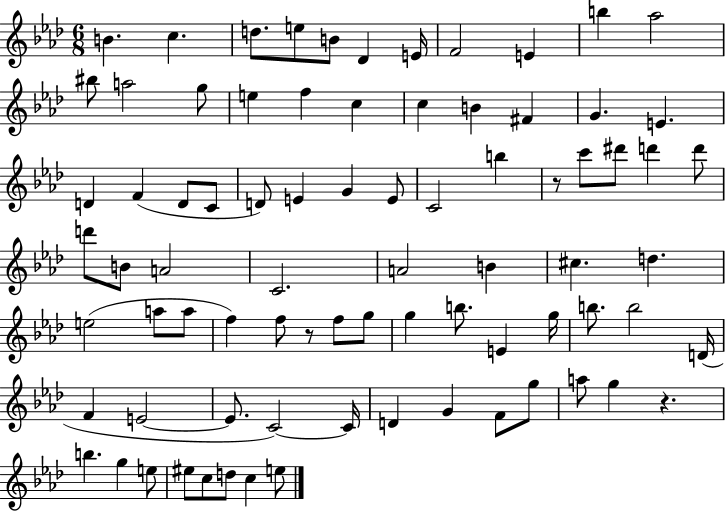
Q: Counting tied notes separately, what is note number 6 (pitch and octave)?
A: Db4